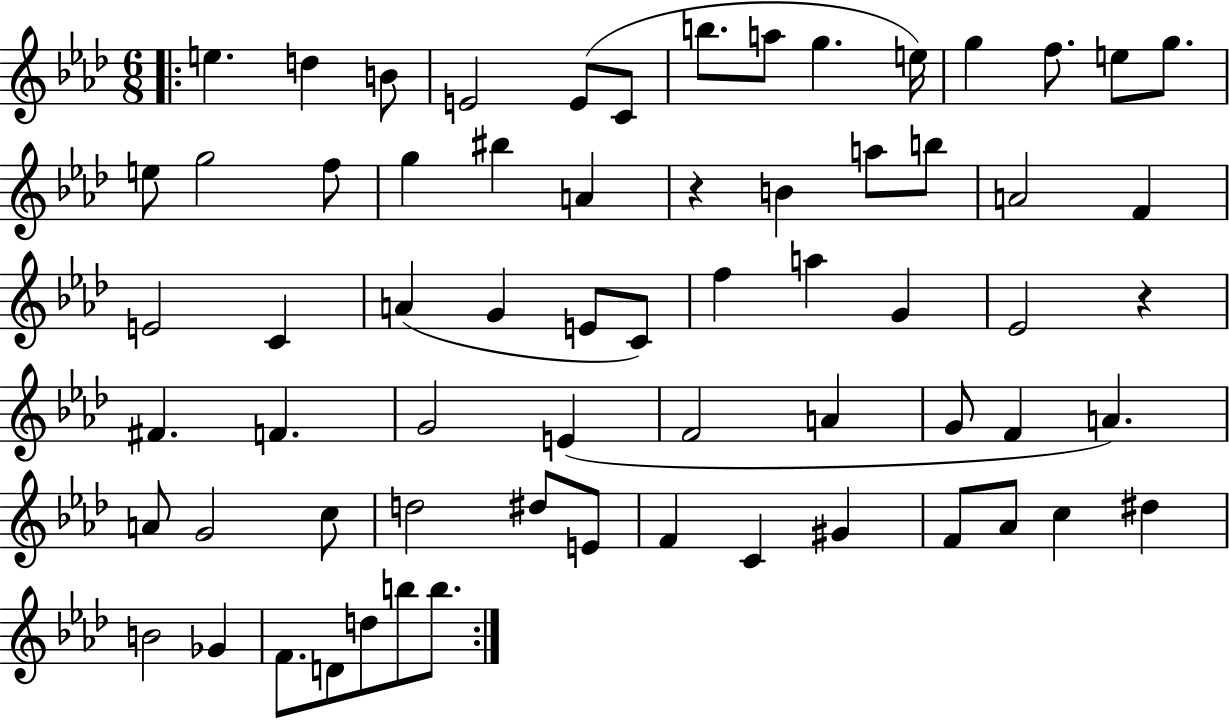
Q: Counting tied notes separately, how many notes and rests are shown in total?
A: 66